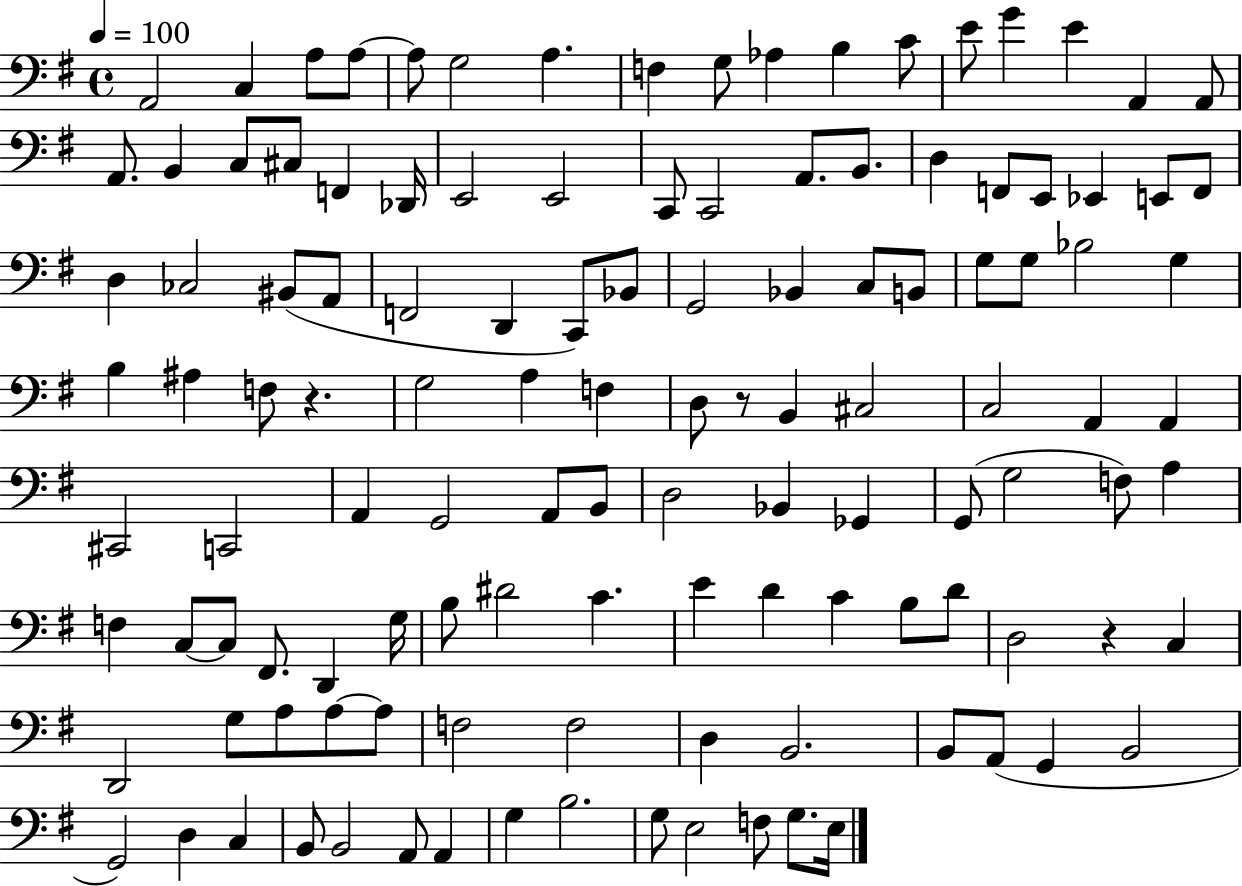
{
  \clef bass
  \time 4/4
  \defaultTimeSignature
  \key g \major
  \tempo 4 = 100
  a,2 c4 a8 a8~ | a8 g2 a4. | f4 g8 aes4 b4 c'8 | e'8 g'4 e'4 a,4 a,8 | \break a,8. b,4 c8 cis8 f,4 des,16 | e,2 e,2 | c,8 c,2 a,8. b,8. | d4 f,8 e,8 ees,4 e,8 f,8 | \break d4 ces2 bis,8( a,8 | f,2 d,4 c,8) bes,8 | g,2 bes,4 c8 b,8 | g8 g8 bes2 g4 | \break b4 ais4 f8 r4. | g2 a4 f4 | d8 r8 b,4 cis2 | c2 a,4 a,4 | \break cis,2 c,2 | a,4 g,2 a,8 b,8 | d2 bes,4 ges,4 | g,8( g2 f8) a4 | \break f4 c8~ c8 fis,8. d,4 g16 | b8 dis'2 c'4. | e'4 d'4 c'4 b8 d'8 | d2 r4 c4 | \break d,2 g8 a8 a8~ a8 | f2 f2 | d4 b,2. | b,8 a,8( g,4 b,2 | \break g,2) d4 c4 | b,8 b,2 a,8 a,4 | g4 b2. | g8 e2 f8 g8. e16 | \break \bar "|."
}